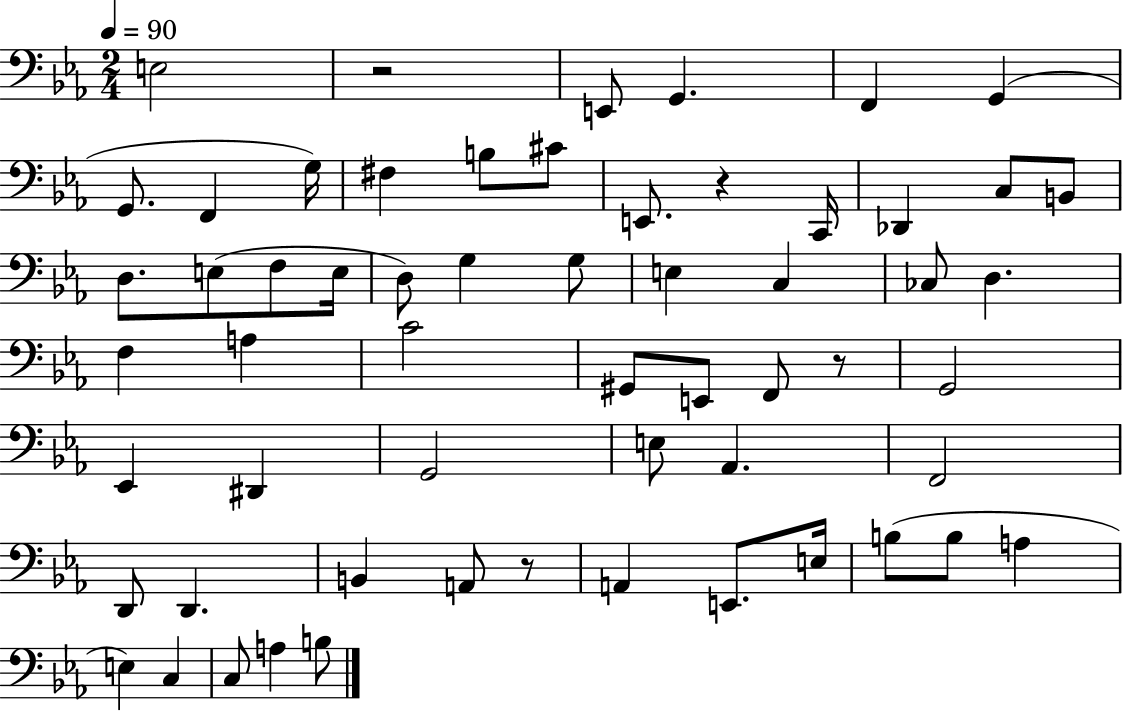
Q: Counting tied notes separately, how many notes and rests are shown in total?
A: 59